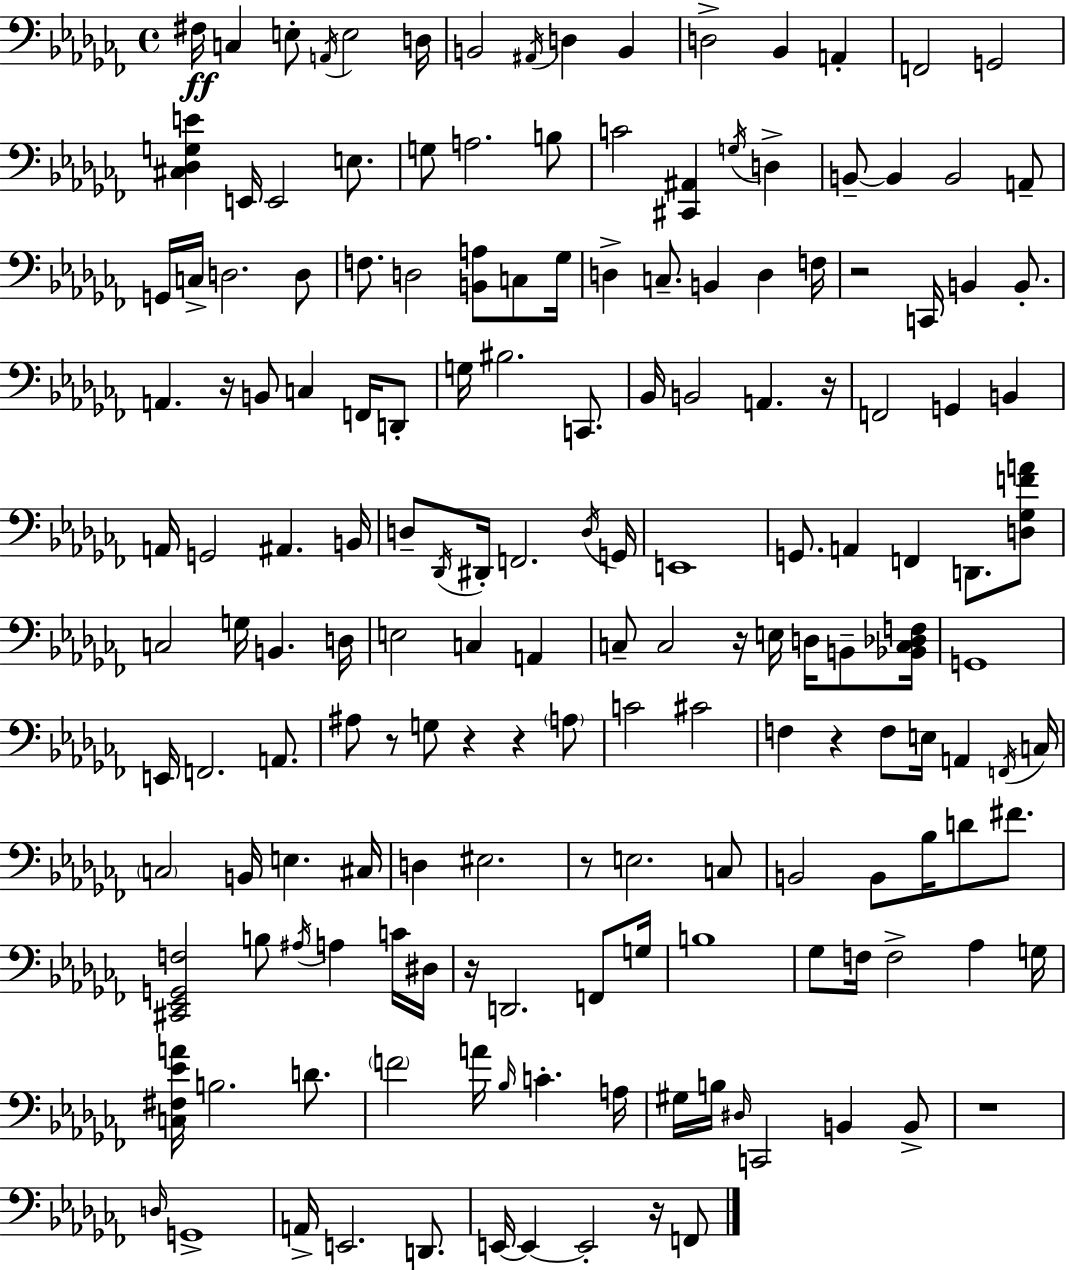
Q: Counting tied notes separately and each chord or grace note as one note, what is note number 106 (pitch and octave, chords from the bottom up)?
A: C3